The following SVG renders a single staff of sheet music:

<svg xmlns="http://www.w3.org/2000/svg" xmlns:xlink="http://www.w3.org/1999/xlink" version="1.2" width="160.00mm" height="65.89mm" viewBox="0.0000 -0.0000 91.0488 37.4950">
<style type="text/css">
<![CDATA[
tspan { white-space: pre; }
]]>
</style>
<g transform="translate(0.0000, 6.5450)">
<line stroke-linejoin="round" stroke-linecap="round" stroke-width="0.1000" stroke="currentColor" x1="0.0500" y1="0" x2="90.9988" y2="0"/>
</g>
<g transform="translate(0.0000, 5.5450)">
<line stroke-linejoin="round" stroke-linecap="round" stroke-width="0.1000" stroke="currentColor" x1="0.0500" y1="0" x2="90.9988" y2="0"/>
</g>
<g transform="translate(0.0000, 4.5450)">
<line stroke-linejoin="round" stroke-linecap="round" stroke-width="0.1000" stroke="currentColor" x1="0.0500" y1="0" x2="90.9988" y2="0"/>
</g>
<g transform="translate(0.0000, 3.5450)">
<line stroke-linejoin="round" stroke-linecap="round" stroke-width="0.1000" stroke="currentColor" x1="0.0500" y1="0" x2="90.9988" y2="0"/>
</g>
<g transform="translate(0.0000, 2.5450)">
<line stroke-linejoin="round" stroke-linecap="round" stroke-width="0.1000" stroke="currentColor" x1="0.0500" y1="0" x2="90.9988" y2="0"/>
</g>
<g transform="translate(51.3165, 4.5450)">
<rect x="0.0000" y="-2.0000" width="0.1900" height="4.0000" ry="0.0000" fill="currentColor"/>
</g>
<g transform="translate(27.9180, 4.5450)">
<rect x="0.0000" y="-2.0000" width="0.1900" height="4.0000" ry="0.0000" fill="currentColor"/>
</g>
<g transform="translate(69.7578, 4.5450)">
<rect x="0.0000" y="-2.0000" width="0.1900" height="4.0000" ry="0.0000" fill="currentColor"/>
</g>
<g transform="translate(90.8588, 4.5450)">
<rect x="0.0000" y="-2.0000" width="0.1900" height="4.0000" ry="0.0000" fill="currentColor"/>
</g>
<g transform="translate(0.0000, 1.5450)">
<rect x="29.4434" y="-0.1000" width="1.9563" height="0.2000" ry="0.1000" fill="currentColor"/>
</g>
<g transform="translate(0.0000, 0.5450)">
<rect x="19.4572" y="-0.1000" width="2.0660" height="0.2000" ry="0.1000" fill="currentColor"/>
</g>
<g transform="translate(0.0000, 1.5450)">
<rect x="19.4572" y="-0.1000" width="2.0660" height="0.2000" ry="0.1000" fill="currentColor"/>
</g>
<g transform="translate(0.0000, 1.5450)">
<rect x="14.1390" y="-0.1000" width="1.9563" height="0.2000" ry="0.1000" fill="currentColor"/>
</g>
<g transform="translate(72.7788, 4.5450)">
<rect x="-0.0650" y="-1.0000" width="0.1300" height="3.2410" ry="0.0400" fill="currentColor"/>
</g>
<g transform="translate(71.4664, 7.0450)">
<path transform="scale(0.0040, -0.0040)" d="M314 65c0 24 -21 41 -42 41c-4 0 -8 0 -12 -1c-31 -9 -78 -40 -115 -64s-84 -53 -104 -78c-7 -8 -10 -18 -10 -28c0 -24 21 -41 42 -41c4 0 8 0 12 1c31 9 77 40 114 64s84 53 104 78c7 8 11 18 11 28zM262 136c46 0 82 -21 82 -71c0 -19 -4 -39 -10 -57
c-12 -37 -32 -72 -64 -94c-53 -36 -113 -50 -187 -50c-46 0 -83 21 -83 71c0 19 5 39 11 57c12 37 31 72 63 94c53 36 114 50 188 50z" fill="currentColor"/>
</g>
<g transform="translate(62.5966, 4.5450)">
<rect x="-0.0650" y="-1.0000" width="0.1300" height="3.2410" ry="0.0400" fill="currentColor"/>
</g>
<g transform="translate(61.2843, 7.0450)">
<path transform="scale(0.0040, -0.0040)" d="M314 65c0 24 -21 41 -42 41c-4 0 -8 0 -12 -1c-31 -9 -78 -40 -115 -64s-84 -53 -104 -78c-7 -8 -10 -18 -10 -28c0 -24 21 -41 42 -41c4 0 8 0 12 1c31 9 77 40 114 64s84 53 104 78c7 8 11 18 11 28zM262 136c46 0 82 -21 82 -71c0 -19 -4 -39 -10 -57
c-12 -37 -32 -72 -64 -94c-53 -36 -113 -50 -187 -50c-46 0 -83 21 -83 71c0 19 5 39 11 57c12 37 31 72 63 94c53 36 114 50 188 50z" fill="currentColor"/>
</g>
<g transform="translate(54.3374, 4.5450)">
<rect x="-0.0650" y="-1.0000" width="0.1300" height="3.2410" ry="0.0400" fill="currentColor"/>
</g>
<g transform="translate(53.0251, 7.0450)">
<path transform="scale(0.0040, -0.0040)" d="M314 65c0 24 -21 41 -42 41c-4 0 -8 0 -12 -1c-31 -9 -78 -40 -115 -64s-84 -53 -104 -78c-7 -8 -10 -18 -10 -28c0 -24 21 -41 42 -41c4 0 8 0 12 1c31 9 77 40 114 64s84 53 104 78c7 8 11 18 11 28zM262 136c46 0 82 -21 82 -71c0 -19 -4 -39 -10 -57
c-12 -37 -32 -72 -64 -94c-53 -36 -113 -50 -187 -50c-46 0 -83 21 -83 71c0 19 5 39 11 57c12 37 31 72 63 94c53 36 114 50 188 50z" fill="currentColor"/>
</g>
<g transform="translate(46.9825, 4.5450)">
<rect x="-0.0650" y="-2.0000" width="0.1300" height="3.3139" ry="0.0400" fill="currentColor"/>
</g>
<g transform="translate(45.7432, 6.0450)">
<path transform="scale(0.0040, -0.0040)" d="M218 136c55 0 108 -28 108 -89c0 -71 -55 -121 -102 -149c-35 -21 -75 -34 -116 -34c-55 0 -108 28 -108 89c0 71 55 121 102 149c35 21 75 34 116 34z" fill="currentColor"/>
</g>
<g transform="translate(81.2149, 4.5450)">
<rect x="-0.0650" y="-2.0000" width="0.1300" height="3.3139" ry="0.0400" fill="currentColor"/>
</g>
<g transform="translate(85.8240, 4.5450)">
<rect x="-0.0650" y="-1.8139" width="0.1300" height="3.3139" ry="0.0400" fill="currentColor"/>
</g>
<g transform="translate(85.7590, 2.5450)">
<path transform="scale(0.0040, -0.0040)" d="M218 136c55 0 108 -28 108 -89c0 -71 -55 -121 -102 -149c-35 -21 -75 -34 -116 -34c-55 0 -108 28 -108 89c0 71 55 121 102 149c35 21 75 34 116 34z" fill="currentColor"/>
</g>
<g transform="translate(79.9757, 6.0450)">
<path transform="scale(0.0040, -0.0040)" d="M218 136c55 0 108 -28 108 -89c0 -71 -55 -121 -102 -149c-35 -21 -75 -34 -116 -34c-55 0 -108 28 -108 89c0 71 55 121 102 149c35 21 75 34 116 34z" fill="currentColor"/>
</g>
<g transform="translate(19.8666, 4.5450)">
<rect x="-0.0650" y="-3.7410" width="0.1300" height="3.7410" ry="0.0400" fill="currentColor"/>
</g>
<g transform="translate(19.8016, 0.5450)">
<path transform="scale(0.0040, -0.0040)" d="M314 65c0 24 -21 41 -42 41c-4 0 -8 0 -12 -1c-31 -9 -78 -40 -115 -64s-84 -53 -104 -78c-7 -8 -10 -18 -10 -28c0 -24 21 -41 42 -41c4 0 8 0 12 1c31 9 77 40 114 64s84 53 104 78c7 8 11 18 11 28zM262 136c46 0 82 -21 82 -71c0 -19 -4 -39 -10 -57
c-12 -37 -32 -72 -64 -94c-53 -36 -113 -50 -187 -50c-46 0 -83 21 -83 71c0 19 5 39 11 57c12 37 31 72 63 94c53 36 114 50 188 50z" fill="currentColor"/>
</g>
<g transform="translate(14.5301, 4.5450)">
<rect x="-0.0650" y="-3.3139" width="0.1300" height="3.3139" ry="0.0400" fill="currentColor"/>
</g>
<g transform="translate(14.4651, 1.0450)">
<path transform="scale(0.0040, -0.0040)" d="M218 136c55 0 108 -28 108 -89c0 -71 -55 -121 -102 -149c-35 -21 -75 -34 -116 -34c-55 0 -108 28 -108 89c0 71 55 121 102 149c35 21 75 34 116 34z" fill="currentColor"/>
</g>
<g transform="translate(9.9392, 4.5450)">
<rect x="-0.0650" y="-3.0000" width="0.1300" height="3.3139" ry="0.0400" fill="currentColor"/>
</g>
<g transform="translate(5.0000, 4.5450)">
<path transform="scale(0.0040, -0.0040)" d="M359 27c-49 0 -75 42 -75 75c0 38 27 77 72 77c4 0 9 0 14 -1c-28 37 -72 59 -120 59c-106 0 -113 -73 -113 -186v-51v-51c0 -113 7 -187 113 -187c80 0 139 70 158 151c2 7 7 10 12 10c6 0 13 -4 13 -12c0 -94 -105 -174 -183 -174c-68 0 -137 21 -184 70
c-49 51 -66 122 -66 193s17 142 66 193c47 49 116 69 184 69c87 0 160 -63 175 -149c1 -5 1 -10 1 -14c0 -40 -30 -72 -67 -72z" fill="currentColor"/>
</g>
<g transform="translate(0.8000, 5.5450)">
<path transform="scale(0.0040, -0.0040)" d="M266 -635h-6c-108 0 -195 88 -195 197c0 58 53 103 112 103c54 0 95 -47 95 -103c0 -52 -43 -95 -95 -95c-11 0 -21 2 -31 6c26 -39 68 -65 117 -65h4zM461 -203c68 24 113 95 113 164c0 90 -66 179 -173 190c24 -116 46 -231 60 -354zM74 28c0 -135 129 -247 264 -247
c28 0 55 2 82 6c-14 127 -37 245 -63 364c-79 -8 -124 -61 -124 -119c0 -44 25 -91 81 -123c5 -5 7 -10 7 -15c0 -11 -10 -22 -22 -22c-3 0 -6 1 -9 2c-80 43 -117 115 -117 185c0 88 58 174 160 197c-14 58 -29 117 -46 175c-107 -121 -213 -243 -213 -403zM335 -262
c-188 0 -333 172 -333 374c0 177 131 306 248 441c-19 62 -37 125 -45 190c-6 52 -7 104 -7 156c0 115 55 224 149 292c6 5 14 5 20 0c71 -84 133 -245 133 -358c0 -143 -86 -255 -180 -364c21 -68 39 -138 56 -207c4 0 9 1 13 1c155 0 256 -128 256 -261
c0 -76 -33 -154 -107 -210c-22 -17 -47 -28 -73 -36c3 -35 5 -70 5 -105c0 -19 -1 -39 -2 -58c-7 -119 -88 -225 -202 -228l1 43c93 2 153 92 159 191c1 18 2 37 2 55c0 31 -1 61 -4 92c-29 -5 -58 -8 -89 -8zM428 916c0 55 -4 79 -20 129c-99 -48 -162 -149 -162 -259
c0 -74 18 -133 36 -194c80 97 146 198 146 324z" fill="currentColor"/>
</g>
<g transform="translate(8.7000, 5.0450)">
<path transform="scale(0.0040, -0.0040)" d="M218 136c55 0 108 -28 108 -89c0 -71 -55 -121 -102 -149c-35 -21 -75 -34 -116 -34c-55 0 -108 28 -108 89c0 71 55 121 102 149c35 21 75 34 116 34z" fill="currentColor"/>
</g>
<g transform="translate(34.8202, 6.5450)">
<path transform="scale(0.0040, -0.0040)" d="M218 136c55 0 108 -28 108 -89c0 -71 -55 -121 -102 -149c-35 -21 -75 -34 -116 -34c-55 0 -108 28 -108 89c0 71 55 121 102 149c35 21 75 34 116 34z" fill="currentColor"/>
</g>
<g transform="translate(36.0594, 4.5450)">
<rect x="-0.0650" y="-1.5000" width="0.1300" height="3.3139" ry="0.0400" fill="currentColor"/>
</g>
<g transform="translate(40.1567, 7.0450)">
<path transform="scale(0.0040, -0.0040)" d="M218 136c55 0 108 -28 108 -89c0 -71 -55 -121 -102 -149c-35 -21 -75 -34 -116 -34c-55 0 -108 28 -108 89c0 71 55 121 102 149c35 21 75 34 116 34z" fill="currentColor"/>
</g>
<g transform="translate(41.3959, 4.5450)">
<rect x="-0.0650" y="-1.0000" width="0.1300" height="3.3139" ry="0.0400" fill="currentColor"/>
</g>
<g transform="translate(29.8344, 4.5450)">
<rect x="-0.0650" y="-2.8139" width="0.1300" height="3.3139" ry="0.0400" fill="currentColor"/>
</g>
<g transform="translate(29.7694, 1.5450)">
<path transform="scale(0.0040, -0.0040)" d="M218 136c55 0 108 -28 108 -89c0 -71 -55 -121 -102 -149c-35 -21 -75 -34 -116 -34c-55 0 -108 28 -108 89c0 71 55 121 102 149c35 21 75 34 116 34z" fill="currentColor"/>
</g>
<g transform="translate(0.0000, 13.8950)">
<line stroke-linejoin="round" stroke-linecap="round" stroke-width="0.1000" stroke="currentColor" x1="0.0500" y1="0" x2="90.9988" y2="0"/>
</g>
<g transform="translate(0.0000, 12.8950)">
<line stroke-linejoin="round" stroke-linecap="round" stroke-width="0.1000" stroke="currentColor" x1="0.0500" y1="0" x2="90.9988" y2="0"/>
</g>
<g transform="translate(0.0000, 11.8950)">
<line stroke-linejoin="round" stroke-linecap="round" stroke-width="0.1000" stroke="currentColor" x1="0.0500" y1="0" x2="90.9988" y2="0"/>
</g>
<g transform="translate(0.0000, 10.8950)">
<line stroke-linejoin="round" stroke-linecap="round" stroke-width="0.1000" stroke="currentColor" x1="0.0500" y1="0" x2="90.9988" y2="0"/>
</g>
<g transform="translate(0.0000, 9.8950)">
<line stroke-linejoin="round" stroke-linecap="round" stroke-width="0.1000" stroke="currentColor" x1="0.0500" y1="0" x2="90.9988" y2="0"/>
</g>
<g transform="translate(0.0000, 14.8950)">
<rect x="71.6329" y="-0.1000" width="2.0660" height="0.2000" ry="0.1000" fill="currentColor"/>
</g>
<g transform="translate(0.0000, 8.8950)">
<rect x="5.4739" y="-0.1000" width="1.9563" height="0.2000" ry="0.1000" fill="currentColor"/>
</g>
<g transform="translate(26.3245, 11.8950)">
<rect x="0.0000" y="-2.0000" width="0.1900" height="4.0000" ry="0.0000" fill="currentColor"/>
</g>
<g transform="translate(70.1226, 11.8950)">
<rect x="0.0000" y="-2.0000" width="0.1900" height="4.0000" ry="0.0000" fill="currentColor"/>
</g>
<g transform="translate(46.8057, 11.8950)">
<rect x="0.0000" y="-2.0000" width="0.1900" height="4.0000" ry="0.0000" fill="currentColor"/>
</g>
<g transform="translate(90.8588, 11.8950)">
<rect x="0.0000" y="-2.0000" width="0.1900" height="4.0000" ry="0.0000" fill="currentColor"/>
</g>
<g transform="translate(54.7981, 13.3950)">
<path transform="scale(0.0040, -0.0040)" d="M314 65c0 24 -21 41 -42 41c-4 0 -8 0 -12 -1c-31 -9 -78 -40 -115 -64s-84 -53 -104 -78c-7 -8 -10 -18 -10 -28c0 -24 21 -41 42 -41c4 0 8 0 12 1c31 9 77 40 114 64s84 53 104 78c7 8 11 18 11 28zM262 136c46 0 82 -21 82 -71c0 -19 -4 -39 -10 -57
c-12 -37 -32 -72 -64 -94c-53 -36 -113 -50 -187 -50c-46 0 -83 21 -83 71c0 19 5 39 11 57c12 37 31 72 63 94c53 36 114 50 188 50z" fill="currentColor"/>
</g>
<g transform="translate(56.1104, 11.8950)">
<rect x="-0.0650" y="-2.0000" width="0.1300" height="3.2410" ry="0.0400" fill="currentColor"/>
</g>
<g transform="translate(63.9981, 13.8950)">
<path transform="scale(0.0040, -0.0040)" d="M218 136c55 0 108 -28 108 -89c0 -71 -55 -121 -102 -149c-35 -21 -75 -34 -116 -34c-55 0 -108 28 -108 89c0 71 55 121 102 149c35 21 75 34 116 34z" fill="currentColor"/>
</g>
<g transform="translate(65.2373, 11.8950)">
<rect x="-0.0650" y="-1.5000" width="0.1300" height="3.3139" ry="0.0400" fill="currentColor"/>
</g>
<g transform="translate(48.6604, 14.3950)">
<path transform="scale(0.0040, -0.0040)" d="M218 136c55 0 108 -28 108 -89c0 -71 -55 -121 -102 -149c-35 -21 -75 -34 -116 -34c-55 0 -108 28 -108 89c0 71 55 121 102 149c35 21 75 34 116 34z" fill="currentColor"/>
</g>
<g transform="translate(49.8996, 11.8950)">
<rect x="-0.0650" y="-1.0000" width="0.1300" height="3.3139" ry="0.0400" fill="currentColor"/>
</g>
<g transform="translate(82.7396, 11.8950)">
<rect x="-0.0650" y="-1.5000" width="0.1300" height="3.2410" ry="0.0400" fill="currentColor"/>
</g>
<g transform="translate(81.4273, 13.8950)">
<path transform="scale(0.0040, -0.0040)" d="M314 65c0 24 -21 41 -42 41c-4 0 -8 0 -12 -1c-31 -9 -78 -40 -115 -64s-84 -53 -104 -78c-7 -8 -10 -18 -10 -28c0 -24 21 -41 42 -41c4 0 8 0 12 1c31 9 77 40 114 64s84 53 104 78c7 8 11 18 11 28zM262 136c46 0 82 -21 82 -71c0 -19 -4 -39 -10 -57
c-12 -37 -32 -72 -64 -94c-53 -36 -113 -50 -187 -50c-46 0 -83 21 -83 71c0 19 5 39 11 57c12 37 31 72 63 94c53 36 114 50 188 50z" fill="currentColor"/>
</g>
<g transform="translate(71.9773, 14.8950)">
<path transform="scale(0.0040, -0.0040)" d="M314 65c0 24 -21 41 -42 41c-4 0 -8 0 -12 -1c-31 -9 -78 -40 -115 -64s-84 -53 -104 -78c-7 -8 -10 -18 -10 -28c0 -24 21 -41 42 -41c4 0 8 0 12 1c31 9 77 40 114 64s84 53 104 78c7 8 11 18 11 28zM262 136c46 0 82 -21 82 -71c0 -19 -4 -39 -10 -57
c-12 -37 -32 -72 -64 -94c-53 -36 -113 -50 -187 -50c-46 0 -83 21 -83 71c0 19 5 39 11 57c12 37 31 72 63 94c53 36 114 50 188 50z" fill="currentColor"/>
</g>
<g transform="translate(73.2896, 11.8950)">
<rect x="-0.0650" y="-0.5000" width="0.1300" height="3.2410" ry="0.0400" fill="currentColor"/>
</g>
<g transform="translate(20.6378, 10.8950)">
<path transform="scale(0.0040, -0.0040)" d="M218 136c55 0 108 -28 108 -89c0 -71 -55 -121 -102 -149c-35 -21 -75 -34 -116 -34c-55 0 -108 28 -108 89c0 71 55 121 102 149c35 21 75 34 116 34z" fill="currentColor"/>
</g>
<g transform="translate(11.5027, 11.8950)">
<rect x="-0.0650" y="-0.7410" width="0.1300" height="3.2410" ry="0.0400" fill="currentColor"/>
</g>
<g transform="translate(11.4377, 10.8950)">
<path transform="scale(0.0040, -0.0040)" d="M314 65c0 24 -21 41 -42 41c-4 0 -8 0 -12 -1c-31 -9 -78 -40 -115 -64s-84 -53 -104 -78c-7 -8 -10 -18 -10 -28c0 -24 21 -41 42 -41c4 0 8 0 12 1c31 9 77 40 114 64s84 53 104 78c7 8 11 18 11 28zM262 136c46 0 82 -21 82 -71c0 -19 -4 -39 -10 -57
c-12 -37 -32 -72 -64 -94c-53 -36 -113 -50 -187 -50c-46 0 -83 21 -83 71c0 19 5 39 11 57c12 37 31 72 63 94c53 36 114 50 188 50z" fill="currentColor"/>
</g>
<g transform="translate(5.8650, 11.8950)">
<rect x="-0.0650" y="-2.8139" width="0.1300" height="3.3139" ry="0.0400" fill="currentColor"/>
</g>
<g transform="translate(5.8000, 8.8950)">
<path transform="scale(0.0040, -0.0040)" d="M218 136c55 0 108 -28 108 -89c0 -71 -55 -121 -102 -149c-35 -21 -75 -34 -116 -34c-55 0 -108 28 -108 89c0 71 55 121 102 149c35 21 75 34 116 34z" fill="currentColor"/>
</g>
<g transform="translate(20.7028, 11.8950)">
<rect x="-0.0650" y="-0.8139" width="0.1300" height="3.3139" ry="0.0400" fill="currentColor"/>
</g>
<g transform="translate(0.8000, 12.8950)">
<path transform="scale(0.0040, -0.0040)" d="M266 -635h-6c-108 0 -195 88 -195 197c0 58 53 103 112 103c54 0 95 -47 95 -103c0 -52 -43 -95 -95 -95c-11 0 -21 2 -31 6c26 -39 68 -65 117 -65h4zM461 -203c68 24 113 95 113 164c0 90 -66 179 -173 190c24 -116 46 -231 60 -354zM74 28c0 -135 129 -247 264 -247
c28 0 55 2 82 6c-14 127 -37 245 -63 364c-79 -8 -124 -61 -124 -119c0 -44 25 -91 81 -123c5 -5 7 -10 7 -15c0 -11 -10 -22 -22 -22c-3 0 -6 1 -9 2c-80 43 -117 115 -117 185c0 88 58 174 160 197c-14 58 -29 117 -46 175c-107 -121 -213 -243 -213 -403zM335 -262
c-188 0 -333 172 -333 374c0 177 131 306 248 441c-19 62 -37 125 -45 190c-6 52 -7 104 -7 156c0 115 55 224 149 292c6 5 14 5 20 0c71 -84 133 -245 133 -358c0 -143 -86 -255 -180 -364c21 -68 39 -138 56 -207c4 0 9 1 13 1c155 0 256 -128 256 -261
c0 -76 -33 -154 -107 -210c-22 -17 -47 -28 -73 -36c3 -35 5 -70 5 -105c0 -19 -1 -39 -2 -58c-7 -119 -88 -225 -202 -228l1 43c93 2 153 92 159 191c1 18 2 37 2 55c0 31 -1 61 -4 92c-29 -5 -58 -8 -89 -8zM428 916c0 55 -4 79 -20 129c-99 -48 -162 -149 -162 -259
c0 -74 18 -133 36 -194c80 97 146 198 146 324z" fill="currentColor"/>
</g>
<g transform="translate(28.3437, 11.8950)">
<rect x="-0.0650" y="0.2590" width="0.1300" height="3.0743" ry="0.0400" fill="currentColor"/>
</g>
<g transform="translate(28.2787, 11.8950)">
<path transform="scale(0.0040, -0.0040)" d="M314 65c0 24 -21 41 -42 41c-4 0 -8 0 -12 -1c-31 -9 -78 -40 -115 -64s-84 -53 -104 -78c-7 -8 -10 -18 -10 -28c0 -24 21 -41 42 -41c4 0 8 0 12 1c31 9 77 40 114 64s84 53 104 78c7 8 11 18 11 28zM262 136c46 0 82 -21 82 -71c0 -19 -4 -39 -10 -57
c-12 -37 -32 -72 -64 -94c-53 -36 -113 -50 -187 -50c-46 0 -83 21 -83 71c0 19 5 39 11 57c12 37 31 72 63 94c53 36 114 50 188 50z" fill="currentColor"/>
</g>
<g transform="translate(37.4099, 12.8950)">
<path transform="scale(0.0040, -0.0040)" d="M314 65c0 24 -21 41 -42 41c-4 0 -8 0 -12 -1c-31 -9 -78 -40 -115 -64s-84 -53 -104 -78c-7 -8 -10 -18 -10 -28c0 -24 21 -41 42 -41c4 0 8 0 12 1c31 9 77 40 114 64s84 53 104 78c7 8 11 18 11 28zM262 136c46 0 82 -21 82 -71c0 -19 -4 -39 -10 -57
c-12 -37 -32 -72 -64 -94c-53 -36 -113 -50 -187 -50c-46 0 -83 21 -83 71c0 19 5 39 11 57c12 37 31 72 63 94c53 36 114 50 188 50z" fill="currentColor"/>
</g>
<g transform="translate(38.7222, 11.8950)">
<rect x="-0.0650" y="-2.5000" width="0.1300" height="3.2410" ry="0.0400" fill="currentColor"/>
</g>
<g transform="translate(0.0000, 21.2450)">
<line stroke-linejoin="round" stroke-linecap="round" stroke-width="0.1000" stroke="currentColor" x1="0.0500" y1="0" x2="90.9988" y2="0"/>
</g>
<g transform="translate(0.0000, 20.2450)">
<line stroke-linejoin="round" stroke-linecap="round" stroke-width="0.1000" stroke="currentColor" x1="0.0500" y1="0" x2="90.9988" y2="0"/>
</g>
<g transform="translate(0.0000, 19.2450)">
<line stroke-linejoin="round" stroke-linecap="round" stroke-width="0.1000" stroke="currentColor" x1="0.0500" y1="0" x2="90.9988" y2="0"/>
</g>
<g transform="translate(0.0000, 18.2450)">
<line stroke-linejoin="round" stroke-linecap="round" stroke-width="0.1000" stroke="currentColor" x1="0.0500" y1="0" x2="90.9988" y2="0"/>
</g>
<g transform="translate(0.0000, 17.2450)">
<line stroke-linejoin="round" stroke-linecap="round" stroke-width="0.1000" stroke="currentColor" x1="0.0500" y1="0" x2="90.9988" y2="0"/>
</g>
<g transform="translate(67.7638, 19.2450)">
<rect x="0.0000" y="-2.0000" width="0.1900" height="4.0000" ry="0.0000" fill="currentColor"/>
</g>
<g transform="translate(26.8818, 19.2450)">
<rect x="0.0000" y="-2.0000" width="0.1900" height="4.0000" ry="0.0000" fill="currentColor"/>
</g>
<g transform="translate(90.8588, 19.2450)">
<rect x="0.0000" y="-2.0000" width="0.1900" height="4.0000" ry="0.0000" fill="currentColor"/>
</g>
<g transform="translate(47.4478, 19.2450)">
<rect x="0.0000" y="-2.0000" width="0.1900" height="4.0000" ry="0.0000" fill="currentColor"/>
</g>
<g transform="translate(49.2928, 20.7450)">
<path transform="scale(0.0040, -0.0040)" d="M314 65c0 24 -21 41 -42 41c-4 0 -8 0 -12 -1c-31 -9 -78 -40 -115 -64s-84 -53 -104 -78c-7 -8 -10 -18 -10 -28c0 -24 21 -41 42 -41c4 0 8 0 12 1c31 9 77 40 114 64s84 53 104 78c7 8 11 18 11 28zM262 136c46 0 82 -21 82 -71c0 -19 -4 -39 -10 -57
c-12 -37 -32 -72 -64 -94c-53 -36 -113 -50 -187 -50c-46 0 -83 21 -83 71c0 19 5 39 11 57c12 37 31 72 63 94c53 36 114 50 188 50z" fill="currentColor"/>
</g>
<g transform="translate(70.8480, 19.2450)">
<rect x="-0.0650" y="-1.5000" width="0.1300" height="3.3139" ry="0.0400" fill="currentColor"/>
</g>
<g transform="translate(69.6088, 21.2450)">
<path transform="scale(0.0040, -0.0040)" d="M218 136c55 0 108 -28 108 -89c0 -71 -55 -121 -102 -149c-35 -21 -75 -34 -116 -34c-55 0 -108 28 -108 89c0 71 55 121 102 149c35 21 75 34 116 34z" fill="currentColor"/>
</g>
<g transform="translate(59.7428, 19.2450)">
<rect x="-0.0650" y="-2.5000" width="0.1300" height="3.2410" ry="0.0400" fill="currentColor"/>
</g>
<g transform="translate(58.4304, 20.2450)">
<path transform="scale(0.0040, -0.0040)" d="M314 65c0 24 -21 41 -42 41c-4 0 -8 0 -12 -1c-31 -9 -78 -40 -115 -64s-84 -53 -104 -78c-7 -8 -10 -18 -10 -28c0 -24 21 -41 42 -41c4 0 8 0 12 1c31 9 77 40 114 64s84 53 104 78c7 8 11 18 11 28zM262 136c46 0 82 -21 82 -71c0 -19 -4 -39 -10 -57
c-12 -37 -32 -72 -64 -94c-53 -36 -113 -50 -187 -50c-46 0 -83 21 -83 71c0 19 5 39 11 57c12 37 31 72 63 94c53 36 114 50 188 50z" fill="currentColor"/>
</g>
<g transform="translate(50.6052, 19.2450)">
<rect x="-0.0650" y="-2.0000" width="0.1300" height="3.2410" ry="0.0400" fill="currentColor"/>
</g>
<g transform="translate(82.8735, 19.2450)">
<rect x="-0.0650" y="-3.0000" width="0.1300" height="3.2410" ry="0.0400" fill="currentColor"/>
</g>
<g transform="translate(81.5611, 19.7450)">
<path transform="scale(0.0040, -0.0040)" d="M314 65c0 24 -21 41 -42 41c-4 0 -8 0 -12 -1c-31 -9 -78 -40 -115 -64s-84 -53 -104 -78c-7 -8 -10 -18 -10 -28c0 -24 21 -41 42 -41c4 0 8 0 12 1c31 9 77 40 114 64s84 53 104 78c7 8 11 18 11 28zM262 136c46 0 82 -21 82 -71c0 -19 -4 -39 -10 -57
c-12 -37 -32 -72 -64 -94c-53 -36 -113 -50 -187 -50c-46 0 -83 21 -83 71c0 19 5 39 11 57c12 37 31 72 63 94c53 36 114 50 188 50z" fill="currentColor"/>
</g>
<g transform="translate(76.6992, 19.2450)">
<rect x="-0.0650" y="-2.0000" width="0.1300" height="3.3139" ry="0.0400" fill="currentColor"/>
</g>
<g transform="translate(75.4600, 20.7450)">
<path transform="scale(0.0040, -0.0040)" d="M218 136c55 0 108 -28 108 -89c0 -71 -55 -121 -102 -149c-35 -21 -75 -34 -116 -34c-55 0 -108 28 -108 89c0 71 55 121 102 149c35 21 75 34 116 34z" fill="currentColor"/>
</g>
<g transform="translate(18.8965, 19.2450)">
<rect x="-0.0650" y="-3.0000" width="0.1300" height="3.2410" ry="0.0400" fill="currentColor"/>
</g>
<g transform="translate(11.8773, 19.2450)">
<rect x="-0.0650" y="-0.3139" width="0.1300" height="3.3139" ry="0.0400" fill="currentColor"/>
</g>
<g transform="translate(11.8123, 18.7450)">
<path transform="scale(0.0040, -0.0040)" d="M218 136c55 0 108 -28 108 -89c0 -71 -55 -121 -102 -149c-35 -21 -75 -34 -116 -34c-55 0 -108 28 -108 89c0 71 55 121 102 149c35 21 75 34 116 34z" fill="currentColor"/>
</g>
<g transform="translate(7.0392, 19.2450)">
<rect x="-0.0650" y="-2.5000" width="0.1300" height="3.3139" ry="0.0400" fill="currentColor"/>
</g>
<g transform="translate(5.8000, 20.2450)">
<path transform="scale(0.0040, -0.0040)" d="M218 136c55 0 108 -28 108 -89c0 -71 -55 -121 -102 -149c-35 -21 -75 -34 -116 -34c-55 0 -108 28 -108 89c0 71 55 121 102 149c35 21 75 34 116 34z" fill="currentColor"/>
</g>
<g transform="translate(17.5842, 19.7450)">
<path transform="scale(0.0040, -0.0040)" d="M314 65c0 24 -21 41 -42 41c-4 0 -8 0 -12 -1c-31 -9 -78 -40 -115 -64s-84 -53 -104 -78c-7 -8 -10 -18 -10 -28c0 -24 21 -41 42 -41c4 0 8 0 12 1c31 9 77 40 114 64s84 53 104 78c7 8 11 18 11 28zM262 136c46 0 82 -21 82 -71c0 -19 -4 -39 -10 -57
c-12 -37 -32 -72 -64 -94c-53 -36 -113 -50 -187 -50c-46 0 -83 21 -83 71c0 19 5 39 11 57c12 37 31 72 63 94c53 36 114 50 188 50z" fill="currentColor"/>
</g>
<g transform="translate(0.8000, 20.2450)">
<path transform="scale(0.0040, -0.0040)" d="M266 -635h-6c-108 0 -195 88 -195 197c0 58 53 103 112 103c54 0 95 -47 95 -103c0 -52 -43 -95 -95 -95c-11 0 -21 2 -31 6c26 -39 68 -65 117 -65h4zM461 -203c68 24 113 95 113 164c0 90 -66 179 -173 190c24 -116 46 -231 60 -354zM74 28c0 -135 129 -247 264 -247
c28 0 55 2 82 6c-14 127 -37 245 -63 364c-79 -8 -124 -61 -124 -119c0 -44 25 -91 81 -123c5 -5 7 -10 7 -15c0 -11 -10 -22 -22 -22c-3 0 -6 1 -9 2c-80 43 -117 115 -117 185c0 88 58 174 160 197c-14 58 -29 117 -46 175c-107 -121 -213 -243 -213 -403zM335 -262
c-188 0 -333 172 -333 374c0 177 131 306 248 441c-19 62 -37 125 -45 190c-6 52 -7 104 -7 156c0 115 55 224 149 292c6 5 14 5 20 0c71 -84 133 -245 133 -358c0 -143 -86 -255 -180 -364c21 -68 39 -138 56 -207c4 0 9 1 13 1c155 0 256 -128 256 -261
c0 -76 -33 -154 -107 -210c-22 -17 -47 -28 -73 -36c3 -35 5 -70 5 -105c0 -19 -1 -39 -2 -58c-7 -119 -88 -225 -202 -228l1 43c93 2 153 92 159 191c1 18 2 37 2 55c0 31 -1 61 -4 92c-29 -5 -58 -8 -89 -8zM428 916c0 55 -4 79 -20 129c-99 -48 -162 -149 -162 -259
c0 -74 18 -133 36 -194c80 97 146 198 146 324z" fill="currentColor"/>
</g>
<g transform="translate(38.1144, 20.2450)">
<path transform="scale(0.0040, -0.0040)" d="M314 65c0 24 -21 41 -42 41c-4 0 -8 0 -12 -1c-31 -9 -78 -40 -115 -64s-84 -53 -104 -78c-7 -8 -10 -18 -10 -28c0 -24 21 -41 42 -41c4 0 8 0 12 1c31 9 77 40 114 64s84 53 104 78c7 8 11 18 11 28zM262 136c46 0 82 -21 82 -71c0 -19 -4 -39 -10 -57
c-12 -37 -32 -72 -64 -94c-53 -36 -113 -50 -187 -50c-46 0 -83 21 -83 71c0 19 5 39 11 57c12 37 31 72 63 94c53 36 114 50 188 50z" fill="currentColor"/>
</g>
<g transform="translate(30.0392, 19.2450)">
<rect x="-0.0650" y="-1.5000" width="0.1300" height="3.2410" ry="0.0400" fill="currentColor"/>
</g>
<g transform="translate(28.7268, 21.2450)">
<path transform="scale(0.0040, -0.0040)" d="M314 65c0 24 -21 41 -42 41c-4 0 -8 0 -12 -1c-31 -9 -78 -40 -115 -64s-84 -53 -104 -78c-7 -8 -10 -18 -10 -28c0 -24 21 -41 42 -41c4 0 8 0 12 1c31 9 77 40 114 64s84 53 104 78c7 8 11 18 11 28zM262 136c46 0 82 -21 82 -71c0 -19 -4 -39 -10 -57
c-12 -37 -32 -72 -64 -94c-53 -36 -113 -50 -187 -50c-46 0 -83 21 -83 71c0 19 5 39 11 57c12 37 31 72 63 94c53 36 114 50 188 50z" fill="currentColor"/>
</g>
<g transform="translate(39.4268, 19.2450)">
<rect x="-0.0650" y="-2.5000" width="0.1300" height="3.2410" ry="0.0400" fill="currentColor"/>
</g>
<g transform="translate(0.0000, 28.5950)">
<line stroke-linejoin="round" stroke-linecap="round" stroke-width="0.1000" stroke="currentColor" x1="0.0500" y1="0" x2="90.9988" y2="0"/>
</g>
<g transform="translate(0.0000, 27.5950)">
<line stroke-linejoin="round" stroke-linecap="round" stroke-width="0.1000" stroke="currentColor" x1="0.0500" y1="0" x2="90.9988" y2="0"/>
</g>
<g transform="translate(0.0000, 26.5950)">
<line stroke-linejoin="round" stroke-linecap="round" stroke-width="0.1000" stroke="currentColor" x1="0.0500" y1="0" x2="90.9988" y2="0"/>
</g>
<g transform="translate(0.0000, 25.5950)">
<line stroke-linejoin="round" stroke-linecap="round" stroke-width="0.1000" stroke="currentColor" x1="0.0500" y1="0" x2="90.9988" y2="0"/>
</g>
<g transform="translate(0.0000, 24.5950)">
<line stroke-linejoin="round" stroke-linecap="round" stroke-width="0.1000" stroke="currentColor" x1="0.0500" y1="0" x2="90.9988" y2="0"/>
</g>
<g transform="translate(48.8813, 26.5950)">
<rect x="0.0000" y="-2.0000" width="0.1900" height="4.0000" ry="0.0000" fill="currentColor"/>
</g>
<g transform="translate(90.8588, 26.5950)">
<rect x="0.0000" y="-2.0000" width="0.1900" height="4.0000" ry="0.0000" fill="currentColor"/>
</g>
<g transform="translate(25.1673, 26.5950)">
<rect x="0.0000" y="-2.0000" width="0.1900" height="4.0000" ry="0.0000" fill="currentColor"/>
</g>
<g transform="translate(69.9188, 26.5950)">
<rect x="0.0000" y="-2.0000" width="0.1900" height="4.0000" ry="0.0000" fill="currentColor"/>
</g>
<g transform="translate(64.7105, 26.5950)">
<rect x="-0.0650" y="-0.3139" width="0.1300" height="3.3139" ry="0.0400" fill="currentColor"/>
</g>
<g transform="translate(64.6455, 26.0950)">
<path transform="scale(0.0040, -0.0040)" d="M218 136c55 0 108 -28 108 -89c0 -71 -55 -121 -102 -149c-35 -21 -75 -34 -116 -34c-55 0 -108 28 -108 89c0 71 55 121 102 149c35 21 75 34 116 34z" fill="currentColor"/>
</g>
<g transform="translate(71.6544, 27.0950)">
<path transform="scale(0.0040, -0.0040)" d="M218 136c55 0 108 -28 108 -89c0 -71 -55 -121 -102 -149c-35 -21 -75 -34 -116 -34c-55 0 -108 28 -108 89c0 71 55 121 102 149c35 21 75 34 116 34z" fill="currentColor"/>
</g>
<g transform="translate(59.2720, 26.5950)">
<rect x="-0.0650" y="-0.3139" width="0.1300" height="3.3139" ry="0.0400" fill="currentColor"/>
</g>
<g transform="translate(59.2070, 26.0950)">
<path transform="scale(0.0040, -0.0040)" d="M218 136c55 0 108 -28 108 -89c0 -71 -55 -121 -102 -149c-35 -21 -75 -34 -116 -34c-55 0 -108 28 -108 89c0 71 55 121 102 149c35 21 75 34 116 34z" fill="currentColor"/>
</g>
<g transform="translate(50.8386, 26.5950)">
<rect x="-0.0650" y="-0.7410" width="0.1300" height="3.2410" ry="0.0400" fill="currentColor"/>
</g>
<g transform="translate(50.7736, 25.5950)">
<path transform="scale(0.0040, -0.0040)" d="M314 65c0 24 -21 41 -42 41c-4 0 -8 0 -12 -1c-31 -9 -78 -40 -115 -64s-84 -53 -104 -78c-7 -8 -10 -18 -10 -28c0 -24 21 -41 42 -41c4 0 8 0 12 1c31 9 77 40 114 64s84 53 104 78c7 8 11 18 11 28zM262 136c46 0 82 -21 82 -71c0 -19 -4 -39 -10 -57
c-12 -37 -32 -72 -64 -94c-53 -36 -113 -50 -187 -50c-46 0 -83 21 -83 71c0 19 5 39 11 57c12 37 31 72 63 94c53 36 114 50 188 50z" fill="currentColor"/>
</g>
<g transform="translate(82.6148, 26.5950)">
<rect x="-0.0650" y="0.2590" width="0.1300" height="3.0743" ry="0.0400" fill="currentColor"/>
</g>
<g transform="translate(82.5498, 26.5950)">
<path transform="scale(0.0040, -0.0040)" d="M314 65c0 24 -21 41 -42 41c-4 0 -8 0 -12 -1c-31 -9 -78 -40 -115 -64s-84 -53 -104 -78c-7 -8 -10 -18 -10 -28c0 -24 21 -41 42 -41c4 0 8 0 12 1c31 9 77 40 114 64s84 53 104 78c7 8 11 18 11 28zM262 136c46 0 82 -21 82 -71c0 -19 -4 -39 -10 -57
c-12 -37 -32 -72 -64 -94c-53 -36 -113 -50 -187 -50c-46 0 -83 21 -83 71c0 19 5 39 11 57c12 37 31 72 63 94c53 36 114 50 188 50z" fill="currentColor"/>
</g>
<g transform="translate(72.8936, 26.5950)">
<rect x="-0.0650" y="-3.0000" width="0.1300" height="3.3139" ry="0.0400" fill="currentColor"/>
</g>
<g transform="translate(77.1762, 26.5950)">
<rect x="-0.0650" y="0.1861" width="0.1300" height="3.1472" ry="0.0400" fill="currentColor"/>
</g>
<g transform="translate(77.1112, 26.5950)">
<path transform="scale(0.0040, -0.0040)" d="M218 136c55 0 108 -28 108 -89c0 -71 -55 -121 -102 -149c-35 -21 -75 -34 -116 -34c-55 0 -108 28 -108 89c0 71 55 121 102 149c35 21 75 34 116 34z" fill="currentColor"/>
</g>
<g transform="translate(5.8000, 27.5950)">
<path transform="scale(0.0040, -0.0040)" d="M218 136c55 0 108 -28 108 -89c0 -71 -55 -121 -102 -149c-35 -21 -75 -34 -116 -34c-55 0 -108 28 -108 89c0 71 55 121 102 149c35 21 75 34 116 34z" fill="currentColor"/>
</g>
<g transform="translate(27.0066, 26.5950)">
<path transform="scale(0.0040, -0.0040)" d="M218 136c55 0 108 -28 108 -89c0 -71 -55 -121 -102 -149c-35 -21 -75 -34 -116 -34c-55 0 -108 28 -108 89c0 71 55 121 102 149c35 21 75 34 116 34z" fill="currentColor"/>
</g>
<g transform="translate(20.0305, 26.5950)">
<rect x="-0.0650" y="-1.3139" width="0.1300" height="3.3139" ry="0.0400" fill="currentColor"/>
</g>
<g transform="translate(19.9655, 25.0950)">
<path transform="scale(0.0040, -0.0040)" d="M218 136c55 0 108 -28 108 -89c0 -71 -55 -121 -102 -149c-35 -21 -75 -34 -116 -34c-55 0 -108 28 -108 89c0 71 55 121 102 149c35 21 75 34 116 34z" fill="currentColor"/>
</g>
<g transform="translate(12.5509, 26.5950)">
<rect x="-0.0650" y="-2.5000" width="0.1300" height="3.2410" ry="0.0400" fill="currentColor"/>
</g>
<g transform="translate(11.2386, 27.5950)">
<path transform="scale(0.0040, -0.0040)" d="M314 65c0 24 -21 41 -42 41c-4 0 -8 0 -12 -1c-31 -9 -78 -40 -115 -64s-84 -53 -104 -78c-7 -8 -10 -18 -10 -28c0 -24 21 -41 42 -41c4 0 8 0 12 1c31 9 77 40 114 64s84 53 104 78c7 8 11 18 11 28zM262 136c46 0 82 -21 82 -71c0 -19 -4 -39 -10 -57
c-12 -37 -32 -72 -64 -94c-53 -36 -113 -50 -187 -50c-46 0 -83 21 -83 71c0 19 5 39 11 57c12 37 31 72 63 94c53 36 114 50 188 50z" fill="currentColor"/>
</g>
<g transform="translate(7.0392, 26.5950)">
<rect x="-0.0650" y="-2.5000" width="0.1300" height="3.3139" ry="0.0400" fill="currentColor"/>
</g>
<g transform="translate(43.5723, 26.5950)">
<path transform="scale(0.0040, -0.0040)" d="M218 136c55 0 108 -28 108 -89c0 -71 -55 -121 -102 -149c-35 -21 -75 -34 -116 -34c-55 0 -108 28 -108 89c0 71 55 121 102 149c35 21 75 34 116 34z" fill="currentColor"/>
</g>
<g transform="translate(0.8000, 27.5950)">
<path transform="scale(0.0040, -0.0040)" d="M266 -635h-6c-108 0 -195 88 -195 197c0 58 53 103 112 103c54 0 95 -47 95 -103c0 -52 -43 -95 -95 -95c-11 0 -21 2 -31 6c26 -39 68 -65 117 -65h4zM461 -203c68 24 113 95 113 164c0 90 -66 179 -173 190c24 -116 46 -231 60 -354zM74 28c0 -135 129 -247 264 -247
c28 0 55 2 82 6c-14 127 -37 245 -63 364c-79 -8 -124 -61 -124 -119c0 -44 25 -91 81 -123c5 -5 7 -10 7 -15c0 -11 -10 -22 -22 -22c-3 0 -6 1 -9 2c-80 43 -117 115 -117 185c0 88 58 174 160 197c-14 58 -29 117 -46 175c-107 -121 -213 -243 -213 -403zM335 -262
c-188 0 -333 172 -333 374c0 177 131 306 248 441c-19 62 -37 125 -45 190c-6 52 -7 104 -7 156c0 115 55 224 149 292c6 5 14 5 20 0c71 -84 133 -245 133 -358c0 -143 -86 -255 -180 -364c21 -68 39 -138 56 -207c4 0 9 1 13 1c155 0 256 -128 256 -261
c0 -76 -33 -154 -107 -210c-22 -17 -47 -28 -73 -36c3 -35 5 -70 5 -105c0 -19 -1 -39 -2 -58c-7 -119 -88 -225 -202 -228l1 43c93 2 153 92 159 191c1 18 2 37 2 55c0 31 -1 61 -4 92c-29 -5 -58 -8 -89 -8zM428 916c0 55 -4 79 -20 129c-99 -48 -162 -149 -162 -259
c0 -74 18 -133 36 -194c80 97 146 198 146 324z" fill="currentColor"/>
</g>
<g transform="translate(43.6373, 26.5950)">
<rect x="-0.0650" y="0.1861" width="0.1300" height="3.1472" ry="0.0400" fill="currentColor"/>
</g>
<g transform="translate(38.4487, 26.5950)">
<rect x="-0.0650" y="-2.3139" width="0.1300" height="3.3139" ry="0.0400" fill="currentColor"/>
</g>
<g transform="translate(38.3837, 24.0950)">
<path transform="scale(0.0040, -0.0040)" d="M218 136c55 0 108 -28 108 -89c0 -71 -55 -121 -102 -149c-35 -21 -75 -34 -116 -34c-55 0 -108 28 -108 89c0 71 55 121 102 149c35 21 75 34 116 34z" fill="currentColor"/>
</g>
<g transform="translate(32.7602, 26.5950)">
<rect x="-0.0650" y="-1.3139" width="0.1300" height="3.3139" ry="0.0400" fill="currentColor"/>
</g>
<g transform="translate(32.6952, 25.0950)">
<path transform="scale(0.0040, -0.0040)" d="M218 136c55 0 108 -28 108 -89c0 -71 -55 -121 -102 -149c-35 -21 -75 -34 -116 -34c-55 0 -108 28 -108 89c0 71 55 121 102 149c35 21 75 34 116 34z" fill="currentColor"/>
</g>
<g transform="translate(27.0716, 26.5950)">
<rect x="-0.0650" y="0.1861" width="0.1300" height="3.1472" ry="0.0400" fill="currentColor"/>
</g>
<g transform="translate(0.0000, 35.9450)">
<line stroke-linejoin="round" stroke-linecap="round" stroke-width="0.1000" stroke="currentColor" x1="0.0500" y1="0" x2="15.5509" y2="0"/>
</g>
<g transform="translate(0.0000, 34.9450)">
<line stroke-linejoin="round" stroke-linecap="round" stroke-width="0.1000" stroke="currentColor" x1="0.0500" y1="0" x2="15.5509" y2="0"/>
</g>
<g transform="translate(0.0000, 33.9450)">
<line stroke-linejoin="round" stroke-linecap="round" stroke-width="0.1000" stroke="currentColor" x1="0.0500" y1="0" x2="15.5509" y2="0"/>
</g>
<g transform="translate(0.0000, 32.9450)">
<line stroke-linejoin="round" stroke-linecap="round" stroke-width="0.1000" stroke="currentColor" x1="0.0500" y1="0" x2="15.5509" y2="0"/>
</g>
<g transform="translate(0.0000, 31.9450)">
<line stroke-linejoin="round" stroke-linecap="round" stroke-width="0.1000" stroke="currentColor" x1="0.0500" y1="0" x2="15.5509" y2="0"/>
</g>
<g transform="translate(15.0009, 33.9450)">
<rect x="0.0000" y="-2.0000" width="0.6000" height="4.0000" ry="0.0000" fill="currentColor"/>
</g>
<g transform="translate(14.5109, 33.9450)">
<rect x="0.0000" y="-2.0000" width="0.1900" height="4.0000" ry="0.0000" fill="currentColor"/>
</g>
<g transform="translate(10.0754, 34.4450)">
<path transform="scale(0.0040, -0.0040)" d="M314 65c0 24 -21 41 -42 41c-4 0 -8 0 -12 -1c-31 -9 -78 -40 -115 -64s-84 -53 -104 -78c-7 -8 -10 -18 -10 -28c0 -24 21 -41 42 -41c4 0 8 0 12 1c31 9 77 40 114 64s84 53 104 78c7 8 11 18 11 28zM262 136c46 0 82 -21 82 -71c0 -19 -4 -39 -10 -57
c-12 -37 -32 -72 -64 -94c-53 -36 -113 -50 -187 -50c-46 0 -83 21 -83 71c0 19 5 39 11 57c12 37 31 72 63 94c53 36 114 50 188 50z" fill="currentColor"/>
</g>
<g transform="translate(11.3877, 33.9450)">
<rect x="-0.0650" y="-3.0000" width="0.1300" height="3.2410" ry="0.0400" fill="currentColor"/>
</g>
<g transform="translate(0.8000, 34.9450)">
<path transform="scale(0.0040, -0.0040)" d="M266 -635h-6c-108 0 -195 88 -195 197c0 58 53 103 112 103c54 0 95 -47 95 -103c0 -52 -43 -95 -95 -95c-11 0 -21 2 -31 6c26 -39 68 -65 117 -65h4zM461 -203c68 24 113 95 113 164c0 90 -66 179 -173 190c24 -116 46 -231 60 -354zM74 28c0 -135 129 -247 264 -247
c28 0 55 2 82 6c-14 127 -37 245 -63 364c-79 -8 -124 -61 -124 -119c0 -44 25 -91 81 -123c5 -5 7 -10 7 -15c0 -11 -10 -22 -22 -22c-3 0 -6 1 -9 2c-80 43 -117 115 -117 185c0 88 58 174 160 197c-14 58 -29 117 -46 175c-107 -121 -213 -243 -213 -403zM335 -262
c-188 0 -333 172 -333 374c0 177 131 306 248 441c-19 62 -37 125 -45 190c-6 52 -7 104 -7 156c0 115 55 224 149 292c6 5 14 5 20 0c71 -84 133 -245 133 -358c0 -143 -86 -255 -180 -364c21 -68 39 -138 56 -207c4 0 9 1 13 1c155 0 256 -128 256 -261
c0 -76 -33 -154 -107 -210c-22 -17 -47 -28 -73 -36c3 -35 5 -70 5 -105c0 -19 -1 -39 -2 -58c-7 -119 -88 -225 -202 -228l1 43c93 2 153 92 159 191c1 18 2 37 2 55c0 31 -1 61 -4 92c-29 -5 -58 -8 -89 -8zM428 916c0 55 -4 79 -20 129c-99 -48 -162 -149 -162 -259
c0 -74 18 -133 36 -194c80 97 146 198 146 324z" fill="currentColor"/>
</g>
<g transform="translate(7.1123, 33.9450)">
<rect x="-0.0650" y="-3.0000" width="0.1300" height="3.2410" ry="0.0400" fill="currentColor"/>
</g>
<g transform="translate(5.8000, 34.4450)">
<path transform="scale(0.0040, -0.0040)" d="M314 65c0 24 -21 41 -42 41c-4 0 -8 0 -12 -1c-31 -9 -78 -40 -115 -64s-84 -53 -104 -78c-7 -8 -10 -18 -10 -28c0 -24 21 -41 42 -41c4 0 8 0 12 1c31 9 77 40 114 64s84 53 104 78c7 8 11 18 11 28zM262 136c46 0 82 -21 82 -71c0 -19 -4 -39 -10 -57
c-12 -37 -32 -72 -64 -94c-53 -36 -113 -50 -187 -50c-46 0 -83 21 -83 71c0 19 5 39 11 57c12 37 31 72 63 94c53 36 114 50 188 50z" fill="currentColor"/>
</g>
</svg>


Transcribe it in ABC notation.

X:1
T:
M:C
L:1/8
K:C
A2 b2 c'4 | a2 E2 D2 F2 | D4 D4 | D4 F2 f2 |
a2 d4 d2 | B4 G4 | D2 F4 E2 | C4 E4 |
G2 c2 A4 | E4 G4 | F4 G4 | E2 F2 A4 |
G2 G4 e2 | B2 e2 g2 B2 | d4 c2 c2 | A2 B2 B4 |
A4 A4 |]